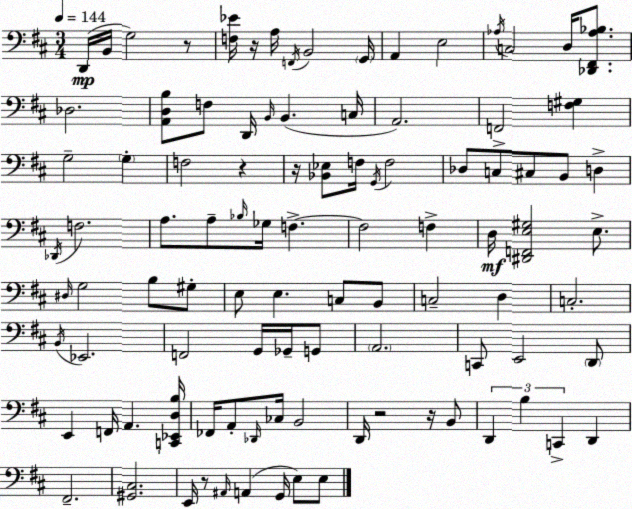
X:1
T:
M:3/4
L:1/8
Q:1/4=144
K:D clef=bass
(!mp!D,,/2 B,,/2 G,4) z | [=F,_E]/2 z/2 A,/2 {/=F,,/2} B,,4 G,,/2 | A,,2 E,4 | {/_A,/2} =C,4 D,/2 [_D,,F,,_A,_B,]3/2 |
_D,6 | [A,,D,B,] =F, D,,/2 {B,,/2} (B,,3 =C,/2 | A,,6) | !accent!=F,,4 [=F,^G,]2 |
!tenuto!G,4 .G,2 | =F,4 z2 | z/2 [_B,,_E,] =F,/2 {/G,,/2} =F,4 | _D, =C, ^C, B,, !accent!=D,2 |
{/_D,,/2} =F,6 | A,3/2 !tenuto!A, {_B,/2} _G,/2 !accent!=F,3- | =F,4 !accent!=F,2 | !mf!D,/2 [^D,,=F,,E,^G,]4 !accent!E,3/2 |
{^D,/2} G,4 B, .^G, | E, E,3 =C, B,, | !tenuto!=C,4 D,2 | .=C,6 |
{/B,,/2} _E,,6 | =F,,4 G,,/2 !tenuto!_G,,/2 =G,, | A,,6 | =C,, E,,4 D,, |
E,,2 =F,,/2 A,,3 [=C,,_E,,D,B,]/2 | _F,,/2 .A,, {_D,,/2} _C,/2 B,,4 | D,,/2 z4 z/2 B,, | (3D,,2 B,2 !accent!=C,,2 D,,2 |
!tenuto!F,,6 | [^G,,C,]6 | E,,/2 z {^A,,/2} (=A,,2 G,,/2 E,) E, |]